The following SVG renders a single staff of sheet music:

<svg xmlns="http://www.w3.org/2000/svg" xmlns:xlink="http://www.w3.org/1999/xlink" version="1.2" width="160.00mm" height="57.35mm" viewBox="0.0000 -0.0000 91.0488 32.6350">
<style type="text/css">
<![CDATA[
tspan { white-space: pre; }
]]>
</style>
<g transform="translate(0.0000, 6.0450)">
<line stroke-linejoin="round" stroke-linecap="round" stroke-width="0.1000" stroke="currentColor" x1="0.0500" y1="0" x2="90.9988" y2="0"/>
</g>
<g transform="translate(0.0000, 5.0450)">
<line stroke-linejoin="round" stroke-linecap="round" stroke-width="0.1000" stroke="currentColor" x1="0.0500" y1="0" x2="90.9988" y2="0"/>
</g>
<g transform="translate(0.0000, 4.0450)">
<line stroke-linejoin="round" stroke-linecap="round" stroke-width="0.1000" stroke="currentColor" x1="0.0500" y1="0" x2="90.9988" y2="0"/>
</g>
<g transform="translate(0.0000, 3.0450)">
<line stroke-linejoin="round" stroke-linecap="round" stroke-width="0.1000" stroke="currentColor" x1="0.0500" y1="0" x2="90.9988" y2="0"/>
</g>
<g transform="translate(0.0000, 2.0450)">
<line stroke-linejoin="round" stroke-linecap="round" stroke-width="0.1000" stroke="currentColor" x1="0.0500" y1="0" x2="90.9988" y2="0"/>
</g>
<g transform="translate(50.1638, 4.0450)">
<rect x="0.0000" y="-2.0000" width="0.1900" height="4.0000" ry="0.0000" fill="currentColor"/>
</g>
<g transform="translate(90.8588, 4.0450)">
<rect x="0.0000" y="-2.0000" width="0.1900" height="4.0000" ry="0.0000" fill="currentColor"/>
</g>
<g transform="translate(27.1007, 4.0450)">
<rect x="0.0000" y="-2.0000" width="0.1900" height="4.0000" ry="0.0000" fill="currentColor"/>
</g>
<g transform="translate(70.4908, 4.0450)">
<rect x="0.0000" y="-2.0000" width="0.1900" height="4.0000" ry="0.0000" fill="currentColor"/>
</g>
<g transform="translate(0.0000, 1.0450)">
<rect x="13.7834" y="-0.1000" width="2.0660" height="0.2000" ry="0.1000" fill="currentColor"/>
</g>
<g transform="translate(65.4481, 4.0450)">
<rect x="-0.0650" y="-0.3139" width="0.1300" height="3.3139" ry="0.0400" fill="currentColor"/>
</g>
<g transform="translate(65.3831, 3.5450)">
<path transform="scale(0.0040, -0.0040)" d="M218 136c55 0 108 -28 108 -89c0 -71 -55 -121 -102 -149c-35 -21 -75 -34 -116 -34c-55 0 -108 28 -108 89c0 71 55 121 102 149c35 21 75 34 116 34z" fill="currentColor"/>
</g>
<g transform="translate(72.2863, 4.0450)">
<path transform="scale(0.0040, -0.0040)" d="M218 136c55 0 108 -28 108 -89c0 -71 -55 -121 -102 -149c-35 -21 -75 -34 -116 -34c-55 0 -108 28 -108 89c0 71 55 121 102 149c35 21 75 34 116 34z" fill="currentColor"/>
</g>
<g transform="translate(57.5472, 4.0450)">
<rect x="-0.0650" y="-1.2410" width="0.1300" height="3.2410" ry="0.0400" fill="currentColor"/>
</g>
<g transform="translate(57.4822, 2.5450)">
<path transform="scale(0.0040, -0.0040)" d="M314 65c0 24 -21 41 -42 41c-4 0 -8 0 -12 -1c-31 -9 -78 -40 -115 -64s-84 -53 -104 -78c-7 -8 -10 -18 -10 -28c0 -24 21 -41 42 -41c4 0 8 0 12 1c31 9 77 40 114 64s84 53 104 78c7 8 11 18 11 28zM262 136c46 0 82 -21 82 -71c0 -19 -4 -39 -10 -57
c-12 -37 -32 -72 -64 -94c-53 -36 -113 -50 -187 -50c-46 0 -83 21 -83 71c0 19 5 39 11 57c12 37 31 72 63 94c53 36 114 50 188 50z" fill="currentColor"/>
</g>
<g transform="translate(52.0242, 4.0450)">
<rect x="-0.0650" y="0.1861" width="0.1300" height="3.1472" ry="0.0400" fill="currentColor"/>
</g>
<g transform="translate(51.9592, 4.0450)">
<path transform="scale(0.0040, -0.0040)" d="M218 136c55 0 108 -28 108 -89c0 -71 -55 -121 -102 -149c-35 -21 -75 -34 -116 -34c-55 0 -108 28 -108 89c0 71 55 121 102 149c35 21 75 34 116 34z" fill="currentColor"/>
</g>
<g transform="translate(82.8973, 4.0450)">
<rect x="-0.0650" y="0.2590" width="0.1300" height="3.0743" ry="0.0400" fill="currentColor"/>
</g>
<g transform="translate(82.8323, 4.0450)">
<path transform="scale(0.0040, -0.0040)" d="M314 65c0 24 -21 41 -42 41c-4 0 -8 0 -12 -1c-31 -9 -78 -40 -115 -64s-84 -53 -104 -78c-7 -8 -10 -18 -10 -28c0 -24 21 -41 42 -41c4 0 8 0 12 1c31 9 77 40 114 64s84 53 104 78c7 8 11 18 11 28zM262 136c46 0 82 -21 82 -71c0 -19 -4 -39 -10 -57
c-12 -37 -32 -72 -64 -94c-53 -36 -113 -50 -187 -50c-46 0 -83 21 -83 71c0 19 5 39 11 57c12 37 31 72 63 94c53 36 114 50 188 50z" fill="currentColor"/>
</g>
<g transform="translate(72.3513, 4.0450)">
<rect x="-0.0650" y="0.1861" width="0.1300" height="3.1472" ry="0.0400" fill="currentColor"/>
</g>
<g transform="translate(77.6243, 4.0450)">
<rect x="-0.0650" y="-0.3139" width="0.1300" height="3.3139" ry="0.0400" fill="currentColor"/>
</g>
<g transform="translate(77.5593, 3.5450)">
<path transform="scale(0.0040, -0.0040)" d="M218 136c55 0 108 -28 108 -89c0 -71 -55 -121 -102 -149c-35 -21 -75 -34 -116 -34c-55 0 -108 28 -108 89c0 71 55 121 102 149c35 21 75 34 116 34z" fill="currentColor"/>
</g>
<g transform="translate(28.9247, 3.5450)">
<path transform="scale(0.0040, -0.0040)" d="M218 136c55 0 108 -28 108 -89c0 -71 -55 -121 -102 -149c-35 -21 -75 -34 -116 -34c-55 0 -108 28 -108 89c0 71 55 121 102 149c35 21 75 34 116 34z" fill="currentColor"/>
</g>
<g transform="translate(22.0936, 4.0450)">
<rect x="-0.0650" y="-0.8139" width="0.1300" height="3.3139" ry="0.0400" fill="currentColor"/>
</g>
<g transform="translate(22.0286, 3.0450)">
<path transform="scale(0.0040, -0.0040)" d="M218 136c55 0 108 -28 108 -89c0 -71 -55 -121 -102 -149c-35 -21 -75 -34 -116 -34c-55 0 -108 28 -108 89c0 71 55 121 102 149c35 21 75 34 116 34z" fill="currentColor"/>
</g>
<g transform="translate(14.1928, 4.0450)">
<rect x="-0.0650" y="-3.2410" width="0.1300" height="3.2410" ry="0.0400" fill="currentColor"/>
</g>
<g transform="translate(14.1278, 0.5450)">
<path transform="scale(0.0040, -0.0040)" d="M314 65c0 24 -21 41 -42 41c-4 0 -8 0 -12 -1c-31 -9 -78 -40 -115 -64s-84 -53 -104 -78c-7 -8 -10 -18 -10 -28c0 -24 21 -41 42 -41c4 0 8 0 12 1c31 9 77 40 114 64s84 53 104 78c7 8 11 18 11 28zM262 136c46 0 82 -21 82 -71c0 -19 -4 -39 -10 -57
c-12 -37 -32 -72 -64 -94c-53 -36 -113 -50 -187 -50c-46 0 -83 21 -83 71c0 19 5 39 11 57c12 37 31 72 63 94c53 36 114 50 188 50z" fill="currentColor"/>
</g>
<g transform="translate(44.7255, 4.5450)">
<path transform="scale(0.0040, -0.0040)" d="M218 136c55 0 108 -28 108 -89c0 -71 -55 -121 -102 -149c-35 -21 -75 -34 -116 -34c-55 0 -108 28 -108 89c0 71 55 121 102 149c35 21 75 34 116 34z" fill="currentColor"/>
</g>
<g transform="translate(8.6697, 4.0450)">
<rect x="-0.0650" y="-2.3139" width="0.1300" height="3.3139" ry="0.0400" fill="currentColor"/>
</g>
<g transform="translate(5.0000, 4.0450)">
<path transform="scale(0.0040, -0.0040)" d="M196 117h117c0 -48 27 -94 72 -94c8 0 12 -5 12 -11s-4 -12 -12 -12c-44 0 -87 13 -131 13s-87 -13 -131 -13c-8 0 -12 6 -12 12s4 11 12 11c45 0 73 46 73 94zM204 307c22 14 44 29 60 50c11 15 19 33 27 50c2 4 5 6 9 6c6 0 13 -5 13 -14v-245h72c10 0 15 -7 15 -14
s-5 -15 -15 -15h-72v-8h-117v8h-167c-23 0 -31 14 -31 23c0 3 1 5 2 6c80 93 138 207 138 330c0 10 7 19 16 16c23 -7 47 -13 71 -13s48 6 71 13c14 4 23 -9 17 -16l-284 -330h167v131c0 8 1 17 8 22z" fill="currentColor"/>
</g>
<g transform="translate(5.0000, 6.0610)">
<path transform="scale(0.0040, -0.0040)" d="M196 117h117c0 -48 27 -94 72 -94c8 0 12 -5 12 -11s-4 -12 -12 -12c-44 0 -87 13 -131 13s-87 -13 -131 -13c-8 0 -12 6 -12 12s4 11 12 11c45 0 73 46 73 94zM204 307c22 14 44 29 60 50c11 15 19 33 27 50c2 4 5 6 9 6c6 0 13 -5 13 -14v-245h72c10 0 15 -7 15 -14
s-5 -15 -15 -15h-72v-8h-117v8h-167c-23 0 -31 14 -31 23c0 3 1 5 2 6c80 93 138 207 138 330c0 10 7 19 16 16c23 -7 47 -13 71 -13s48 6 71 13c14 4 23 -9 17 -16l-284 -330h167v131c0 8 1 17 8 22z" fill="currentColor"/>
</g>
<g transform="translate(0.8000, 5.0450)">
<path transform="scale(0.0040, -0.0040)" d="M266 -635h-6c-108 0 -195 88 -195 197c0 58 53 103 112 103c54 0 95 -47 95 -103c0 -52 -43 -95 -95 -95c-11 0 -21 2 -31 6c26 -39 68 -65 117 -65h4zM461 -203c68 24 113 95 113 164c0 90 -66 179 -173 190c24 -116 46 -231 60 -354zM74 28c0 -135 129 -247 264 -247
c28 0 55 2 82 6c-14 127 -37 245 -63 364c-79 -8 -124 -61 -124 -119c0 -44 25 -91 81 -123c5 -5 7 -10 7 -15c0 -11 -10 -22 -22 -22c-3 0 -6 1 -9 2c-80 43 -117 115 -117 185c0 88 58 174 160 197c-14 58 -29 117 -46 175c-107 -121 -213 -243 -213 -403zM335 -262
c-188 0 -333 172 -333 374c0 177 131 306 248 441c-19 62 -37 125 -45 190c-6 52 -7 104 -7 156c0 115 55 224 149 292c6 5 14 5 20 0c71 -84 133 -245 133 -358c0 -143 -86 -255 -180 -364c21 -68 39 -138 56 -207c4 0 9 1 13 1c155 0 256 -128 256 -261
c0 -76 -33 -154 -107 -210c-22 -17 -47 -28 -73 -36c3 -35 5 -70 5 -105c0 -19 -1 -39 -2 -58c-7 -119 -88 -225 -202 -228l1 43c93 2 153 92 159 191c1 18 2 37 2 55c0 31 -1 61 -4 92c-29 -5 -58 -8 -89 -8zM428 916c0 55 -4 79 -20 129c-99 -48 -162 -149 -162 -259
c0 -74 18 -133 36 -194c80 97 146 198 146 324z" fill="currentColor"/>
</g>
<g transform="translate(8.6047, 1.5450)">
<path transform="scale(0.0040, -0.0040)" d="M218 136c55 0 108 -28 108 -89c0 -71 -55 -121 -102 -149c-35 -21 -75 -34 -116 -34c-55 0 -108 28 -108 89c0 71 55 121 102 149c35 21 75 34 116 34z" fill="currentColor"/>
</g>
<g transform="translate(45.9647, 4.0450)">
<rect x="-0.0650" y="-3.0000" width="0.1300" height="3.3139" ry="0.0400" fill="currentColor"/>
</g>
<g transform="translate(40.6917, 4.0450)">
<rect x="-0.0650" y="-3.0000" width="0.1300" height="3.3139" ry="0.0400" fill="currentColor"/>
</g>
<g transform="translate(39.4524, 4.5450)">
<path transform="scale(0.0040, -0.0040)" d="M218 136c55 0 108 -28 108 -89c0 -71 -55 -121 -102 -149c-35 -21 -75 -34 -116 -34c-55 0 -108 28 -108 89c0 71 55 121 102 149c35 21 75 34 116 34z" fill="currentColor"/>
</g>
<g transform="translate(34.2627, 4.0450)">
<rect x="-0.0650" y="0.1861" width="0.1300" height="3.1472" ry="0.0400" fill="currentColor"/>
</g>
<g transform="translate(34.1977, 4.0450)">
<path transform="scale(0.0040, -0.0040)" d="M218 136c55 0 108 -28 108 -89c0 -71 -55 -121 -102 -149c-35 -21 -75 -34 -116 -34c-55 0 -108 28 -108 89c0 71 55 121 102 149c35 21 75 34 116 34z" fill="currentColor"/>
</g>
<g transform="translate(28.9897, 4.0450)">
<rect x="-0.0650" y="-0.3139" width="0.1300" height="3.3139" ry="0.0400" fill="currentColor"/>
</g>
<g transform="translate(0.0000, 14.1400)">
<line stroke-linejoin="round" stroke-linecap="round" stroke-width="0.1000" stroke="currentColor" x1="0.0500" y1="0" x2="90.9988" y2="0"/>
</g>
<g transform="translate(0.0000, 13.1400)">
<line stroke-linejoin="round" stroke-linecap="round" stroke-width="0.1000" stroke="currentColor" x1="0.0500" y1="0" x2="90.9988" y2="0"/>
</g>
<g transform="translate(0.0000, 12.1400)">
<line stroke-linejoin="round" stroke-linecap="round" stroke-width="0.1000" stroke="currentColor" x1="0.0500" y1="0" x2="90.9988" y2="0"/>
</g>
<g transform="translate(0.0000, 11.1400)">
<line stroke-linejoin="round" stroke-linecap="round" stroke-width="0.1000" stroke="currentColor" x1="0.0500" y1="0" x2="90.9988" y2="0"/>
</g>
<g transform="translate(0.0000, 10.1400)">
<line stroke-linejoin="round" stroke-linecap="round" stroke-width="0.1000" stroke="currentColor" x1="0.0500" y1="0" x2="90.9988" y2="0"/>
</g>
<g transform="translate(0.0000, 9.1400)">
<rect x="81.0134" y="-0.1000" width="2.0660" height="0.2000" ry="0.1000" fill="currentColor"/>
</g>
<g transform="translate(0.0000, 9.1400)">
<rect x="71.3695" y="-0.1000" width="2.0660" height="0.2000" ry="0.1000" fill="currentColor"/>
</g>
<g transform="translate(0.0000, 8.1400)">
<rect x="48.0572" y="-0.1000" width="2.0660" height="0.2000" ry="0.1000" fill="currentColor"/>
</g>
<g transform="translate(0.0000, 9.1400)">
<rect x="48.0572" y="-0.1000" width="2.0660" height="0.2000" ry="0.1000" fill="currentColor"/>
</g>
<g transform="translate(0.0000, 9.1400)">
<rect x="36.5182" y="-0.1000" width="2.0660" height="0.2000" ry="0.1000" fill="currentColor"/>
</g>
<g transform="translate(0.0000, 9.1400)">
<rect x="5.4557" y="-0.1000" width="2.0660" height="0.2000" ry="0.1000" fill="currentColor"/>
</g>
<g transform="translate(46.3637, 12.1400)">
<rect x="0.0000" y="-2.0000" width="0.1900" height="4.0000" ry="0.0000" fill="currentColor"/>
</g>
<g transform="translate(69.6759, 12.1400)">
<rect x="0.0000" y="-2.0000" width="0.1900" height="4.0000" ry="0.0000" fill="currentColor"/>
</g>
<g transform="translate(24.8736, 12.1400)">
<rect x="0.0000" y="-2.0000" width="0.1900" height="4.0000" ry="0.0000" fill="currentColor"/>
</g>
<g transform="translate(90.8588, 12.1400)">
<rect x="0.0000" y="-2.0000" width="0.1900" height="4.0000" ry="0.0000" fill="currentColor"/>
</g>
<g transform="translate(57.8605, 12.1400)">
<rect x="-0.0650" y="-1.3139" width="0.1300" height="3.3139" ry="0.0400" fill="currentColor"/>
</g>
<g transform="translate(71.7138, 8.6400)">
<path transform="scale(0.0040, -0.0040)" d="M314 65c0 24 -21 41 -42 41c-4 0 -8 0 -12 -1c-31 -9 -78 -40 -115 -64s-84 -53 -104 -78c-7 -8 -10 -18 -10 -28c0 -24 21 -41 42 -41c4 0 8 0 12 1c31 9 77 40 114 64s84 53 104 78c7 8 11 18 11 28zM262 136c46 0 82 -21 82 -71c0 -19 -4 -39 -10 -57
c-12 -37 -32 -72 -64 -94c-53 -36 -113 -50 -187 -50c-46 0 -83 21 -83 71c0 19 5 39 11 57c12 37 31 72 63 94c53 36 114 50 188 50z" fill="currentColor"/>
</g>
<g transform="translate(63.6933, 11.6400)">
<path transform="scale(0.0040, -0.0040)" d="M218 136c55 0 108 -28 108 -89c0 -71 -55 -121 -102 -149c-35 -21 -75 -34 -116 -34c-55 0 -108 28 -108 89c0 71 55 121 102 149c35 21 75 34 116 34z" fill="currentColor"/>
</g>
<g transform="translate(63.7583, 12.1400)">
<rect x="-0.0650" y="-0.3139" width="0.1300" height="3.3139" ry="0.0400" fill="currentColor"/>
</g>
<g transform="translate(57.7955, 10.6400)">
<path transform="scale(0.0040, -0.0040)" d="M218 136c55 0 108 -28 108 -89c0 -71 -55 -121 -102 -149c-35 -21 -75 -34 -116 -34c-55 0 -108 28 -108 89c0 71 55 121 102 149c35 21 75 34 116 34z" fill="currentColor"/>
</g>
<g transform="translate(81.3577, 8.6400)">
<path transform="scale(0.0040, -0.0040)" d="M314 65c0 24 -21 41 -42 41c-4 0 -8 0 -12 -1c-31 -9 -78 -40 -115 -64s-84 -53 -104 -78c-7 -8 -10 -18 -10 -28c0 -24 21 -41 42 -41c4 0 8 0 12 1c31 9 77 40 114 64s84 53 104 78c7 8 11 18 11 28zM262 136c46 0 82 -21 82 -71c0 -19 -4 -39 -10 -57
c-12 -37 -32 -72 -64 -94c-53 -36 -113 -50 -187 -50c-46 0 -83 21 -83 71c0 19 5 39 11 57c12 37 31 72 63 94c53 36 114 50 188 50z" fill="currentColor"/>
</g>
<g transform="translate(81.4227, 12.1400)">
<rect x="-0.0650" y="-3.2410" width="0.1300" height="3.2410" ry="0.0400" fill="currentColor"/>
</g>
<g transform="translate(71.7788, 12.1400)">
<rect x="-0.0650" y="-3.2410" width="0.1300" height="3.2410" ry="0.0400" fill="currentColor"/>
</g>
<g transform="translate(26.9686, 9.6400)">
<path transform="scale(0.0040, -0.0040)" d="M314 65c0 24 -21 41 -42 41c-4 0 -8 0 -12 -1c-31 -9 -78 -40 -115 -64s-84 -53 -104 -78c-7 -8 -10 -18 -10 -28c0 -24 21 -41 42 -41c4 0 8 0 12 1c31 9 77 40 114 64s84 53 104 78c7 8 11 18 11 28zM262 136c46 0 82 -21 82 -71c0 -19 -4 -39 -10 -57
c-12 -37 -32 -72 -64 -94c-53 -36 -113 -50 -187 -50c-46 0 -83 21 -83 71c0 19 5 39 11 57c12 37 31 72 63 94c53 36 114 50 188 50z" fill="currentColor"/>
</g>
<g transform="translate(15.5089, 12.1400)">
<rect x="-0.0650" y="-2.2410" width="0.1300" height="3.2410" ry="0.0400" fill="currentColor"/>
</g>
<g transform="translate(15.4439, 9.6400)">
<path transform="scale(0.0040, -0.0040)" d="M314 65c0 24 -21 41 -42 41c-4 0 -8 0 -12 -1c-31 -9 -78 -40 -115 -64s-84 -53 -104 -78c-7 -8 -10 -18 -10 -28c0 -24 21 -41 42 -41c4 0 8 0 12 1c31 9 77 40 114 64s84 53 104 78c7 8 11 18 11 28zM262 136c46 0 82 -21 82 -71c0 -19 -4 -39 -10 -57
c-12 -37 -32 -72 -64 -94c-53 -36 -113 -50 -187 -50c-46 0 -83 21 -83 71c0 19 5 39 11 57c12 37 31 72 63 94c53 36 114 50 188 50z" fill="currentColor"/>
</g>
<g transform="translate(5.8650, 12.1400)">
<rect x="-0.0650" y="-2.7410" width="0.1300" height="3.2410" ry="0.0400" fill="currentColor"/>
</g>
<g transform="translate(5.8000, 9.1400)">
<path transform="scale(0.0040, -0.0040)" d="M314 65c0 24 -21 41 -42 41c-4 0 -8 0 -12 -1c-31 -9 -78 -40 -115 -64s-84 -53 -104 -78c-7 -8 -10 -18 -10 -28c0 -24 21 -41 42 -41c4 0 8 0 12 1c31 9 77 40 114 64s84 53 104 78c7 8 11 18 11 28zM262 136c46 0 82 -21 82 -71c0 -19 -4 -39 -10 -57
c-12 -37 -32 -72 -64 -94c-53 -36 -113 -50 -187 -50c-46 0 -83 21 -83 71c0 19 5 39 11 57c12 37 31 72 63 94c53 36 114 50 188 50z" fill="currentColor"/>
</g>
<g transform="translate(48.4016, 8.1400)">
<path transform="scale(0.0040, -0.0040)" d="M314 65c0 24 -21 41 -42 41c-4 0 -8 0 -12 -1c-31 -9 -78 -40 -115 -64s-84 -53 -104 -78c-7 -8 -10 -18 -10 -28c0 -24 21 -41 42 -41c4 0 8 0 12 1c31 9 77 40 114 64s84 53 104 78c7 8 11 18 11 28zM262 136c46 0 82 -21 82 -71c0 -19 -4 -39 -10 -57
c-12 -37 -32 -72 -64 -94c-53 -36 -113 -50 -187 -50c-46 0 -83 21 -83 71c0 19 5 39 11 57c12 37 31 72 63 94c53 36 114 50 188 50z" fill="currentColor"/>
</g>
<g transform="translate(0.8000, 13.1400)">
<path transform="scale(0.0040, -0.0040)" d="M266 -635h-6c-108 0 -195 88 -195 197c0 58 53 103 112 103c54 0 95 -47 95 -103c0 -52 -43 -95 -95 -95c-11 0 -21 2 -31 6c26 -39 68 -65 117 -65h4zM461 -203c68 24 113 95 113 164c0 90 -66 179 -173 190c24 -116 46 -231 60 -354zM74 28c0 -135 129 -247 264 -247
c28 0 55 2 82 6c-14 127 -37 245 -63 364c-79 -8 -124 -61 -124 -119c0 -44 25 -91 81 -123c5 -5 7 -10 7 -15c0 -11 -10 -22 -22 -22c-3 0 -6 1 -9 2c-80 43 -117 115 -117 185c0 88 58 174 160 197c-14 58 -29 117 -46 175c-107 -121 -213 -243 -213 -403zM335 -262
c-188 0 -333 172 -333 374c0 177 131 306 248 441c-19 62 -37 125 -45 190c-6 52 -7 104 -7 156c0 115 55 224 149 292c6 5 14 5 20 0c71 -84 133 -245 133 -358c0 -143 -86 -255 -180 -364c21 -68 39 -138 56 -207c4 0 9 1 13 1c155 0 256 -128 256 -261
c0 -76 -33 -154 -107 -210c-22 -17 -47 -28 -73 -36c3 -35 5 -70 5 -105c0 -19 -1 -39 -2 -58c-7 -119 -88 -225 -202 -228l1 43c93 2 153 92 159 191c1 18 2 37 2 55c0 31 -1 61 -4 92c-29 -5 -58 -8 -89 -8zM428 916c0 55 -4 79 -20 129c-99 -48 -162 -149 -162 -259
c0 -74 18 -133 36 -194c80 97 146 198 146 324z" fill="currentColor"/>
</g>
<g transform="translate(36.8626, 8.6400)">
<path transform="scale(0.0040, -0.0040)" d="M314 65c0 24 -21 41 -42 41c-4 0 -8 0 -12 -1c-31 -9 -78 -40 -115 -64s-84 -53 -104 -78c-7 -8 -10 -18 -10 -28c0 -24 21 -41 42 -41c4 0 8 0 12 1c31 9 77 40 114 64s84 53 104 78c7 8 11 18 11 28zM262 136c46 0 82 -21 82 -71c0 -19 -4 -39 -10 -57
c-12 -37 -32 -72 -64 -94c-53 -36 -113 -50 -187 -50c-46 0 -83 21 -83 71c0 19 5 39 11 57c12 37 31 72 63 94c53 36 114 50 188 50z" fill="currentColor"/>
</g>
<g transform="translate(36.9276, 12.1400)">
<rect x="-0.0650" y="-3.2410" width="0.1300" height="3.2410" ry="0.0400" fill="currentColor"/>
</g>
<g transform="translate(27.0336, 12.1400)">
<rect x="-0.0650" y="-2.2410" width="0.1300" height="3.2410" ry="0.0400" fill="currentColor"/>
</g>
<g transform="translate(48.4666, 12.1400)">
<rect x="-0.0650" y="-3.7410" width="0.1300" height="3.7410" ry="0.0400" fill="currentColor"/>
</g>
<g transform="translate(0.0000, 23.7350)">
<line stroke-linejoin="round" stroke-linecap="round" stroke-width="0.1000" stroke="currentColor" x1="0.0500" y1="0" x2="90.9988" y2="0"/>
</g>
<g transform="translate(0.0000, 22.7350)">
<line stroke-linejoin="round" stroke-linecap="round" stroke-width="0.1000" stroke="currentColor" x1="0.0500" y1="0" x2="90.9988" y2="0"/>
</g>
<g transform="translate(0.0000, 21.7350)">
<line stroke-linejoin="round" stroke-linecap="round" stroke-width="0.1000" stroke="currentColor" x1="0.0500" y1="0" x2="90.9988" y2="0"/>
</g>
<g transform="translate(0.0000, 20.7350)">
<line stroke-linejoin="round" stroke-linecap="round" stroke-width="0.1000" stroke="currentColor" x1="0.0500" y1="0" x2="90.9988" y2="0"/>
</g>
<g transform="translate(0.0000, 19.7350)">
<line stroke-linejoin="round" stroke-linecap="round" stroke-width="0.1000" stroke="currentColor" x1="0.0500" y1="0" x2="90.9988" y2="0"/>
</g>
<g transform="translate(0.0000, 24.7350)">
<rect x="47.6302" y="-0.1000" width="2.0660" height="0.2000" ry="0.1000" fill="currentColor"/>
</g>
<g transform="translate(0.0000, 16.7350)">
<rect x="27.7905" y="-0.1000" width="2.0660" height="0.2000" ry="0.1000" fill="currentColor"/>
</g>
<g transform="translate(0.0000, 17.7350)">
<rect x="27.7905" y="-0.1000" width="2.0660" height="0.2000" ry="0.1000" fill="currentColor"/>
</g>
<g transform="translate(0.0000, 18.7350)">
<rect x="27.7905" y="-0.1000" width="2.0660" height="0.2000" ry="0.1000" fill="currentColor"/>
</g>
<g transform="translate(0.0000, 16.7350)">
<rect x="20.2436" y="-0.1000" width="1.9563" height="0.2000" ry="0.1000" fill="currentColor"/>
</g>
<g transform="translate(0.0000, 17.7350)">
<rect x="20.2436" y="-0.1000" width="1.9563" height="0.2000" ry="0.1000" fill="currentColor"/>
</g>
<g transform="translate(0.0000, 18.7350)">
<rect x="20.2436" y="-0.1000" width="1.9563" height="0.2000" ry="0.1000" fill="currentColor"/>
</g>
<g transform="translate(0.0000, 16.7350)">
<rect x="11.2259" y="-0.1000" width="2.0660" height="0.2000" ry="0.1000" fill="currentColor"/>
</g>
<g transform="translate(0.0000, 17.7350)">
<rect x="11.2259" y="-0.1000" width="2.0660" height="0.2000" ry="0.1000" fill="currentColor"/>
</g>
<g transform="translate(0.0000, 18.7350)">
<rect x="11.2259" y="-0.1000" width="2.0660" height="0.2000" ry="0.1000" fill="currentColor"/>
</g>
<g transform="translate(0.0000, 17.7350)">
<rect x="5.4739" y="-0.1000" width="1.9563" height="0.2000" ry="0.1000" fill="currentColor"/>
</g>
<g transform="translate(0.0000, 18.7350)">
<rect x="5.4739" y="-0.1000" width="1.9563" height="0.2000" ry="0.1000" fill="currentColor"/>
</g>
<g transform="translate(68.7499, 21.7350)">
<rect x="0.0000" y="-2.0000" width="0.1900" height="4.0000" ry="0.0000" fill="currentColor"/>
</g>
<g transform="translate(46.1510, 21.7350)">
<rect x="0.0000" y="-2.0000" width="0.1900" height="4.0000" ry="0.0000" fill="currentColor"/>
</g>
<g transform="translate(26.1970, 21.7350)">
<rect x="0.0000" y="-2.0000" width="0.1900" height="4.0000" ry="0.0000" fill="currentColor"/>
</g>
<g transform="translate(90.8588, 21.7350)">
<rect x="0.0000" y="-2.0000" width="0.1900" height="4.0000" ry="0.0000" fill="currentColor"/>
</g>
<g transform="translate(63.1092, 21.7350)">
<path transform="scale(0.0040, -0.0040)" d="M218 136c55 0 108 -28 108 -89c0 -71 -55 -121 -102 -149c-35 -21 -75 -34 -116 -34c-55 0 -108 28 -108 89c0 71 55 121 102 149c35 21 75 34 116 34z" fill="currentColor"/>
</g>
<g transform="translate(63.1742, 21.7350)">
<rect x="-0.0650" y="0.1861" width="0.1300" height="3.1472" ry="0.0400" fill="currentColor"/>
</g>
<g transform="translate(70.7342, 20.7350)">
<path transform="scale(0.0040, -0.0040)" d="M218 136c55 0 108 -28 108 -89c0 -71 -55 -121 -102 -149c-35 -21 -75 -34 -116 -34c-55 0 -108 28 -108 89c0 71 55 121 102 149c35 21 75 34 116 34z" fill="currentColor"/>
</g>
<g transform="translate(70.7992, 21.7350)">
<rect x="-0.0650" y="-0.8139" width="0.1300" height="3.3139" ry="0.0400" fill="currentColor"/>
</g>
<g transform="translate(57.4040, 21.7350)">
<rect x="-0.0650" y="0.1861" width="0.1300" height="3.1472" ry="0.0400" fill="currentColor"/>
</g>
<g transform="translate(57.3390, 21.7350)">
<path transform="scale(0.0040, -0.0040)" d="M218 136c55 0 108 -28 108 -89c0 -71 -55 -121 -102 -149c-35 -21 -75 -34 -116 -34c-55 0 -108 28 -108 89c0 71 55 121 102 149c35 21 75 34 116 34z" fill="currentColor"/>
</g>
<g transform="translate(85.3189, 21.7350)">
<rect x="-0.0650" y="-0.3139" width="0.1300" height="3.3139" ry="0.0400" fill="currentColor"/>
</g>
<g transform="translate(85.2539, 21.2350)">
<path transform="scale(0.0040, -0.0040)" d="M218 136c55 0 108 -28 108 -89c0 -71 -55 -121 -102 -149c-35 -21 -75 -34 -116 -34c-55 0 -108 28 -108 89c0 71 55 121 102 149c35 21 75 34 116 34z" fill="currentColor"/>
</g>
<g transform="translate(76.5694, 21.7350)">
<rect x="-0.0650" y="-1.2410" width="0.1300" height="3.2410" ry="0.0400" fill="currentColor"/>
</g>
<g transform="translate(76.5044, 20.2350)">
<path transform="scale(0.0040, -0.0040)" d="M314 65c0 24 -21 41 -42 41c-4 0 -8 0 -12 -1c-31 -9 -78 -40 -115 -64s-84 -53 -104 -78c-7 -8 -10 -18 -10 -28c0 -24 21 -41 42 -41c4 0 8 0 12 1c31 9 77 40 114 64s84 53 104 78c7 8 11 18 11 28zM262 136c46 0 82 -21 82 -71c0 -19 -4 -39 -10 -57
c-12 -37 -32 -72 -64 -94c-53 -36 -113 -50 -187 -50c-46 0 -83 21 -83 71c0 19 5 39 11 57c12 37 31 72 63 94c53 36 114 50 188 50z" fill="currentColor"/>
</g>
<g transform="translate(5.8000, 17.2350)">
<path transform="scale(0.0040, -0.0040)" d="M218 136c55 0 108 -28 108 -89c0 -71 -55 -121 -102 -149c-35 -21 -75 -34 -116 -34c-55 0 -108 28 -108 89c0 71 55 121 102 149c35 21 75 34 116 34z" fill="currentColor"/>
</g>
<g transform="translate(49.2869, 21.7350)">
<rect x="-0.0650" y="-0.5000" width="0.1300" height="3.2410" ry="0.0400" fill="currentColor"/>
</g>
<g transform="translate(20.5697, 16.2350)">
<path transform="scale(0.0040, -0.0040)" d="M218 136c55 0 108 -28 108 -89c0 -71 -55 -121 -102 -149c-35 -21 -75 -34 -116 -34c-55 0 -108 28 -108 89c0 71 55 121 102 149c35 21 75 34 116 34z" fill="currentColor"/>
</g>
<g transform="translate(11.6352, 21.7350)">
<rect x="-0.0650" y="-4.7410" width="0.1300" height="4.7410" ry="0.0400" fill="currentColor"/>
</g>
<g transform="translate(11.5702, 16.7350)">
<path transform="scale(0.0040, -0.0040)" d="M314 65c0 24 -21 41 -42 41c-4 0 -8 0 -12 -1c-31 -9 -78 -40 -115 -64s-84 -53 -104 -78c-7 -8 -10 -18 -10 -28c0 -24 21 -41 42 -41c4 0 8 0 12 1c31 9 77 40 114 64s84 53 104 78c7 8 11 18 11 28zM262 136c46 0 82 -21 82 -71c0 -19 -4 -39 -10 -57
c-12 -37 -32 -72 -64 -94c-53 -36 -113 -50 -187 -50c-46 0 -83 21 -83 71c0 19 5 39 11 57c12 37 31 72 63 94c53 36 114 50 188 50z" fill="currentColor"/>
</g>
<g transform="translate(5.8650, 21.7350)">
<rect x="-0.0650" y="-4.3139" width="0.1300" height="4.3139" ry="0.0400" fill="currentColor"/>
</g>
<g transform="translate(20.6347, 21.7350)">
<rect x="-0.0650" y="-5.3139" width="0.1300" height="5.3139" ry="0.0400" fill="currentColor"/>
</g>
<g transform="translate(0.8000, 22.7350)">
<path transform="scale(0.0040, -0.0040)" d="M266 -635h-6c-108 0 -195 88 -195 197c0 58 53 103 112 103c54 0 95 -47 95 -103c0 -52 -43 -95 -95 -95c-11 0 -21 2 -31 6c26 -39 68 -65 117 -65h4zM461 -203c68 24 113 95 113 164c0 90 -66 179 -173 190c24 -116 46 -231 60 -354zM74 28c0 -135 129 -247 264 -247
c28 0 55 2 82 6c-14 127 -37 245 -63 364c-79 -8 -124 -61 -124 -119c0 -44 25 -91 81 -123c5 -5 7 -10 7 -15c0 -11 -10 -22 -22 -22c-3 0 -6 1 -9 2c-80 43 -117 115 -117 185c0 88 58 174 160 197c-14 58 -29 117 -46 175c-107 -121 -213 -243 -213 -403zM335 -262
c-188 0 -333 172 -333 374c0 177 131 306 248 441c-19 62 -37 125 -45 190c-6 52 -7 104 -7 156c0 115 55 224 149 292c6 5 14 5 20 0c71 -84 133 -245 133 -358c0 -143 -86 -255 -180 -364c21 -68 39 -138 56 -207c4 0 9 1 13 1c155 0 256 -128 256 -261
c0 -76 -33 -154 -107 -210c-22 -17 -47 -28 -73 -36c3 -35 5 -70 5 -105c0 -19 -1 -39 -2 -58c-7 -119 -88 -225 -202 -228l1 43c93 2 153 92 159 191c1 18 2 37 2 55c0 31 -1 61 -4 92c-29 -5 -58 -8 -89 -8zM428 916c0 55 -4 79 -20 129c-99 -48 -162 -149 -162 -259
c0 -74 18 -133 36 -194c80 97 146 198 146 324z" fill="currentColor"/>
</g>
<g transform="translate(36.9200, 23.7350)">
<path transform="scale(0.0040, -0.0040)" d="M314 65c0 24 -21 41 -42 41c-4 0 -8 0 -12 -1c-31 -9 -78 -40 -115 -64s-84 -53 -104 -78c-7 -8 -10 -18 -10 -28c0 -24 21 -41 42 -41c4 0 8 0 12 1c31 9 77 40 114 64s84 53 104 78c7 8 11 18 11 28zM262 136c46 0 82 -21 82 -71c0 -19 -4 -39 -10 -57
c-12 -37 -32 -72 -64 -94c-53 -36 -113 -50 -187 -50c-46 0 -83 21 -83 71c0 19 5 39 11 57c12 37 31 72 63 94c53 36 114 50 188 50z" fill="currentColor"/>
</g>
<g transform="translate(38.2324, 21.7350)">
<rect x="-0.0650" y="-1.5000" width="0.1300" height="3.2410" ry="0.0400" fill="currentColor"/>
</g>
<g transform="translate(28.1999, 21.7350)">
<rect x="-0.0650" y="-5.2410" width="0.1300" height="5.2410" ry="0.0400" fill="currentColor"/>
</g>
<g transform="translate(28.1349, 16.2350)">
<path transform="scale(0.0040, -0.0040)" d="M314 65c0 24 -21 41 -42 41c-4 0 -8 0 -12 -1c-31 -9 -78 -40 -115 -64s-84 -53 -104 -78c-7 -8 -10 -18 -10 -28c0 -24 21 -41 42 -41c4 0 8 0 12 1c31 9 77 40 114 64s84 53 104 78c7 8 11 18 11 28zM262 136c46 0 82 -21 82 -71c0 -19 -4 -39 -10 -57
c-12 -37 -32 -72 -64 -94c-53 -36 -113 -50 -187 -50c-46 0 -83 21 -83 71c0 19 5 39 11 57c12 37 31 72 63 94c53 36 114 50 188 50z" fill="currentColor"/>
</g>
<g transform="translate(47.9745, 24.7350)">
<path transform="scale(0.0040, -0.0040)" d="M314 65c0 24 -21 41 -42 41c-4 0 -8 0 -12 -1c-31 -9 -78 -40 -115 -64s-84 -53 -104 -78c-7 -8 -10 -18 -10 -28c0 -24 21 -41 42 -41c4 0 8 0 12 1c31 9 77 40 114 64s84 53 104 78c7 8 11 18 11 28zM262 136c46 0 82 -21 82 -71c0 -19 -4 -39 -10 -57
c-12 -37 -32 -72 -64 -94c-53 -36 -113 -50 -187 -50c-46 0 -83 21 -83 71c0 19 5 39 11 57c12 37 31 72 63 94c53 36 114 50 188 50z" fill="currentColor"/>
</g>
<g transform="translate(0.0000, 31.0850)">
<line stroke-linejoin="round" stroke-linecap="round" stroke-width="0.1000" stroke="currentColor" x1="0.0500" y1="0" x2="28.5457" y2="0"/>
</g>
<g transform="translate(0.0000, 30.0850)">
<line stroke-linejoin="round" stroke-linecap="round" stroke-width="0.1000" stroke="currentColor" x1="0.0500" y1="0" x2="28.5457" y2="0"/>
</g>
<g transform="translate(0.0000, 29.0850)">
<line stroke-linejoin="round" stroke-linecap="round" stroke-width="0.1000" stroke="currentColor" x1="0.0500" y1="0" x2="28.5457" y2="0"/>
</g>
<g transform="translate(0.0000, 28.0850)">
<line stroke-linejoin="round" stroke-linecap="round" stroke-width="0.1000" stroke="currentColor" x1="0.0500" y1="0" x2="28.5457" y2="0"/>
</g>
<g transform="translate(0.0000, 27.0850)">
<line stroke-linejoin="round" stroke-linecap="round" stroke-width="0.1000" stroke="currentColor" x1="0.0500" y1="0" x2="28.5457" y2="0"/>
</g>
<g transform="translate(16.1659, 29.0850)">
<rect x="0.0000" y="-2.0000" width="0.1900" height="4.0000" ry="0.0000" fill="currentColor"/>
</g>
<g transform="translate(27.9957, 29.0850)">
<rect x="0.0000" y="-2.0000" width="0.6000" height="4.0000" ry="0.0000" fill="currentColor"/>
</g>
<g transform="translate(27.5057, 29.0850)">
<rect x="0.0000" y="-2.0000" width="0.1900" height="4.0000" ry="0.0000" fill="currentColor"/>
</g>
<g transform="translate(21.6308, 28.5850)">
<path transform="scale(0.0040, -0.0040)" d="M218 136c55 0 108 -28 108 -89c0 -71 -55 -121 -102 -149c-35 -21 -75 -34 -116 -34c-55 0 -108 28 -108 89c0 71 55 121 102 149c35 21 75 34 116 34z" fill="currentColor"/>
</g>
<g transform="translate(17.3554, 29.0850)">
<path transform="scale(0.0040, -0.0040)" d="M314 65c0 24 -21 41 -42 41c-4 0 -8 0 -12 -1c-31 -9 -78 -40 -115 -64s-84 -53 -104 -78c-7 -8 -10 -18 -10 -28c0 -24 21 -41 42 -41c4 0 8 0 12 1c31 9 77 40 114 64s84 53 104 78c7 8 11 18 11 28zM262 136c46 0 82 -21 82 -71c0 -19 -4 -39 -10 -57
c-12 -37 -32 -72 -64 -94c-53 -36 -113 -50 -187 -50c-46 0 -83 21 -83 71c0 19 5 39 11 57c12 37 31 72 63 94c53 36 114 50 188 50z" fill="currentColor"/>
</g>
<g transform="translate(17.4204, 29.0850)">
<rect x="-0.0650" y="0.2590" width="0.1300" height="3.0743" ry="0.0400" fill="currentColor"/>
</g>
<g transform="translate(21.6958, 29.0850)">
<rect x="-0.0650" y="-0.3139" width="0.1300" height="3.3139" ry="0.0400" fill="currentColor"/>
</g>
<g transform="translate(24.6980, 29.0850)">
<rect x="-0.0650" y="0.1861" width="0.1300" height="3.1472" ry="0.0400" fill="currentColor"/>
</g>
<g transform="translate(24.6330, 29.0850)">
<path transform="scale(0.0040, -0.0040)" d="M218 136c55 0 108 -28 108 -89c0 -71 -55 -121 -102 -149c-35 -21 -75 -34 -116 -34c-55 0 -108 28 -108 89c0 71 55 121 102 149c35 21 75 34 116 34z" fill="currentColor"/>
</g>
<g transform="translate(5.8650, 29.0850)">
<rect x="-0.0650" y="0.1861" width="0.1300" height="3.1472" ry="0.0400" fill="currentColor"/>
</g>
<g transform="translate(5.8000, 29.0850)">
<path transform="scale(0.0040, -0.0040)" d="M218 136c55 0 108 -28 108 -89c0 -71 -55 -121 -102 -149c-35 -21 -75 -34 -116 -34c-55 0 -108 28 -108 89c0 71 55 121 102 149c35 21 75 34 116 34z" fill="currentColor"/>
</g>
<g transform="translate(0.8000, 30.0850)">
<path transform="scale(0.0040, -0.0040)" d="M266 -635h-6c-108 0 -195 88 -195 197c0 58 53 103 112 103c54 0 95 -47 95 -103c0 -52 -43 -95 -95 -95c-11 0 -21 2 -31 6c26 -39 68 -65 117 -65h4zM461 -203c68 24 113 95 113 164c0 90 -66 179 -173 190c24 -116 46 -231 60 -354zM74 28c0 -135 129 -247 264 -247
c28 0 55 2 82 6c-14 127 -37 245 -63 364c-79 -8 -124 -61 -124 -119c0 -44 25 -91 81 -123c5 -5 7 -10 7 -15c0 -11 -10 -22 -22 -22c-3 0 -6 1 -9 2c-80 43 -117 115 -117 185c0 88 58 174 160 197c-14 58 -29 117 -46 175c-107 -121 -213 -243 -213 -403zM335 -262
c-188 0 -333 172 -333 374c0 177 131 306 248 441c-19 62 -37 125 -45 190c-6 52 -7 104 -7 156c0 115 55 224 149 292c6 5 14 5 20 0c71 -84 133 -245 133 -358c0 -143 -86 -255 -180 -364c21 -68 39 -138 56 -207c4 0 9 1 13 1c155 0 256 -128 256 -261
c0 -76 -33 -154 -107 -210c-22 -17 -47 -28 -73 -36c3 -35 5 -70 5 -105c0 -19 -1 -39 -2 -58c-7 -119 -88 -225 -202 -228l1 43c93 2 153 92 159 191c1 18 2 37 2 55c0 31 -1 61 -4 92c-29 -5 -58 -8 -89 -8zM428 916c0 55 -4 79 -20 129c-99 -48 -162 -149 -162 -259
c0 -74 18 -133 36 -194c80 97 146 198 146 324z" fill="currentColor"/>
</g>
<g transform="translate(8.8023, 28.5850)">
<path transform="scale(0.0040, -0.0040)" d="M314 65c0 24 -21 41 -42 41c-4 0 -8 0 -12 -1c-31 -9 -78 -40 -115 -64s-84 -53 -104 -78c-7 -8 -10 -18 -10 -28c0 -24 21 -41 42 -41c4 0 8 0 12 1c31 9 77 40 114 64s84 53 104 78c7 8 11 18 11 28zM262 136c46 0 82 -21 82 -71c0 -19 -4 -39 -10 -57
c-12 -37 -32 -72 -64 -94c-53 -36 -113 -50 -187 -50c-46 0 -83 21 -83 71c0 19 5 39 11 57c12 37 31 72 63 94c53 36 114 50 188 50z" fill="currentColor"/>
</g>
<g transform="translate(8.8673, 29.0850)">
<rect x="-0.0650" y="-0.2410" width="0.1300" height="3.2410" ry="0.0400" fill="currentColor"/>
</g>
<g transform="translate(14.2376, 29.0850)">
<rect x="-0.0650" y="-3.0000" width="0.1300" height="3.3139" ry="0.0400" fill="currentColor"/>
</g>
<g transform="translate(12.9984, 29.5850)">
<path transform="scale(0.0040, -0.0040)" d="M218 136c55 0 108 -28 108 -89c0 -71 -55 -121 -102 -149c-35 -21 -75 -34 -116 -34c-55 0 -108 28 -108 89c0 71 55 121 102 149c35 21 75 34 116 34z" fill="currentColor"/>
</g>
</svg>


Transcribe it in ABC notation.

X:1
T:
M:4/4
L:1/8
K:C
g2 b4 d2 | c2 B2 A2 A2 | B2 e4 c2 | B2 c2 B4 |
a4 g4 | g4 b4 | c'4 e2 c2 | b4 b4 |
d'2 e'4 f'2 | f'4 E4 | C4 B2 B2 | d2 e4 c2 |
B2 c4 A2 | B4 c2 B2 |]